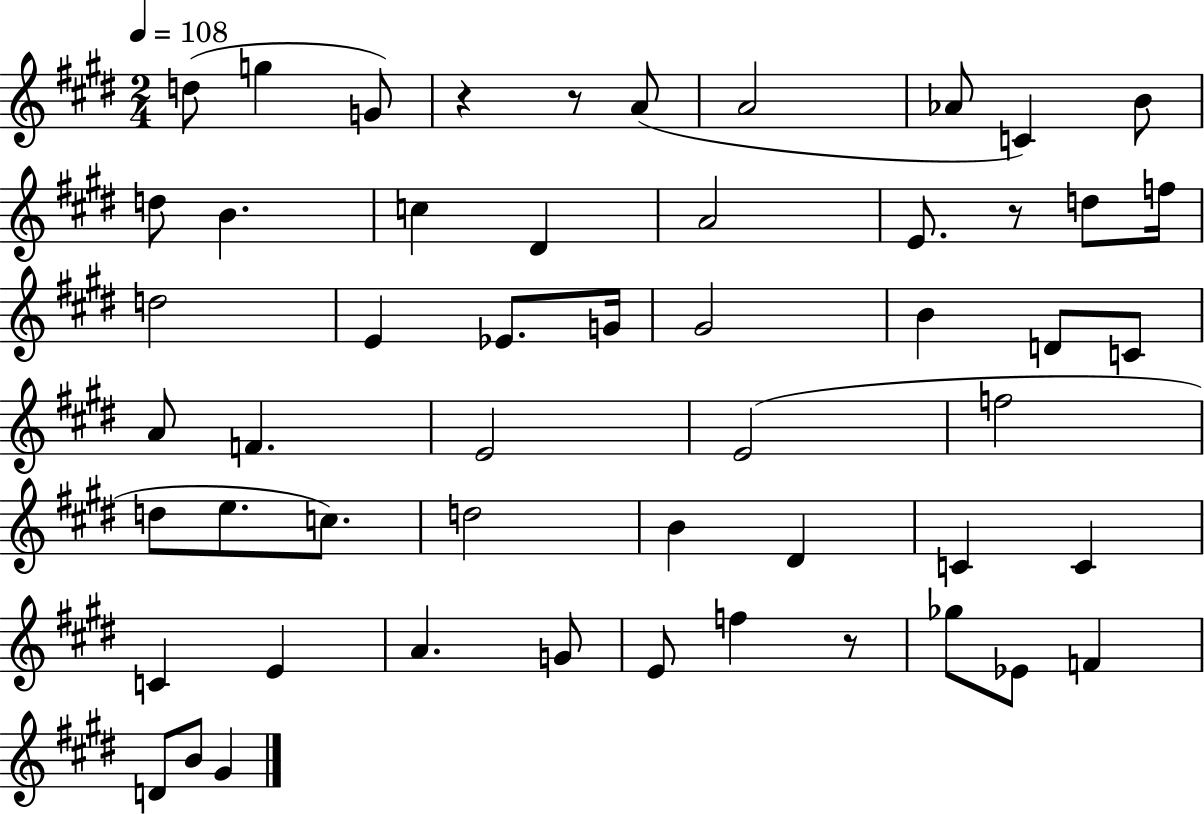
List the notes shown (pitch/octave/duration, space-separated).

D5/e G5/q G4/e R/q R/e A4/e A4/h Ab4/e C4/q B4/e D5/e B4/q. C5/q D#4/q A4/h E4/e. R/e D5/e F5/s D5/h E4/q Eb4/e. G4/s G#4/h B4/q D4/e C4/e A4/e F4/q. E4/h E4/h F5/h D5/e E5/e. C5/e. D5/h B4/q D#4/q C4/q C4/q C4/q E4/q A4/q. G4/e E4/e F5/q R/e Gb5/e Eb4/e F4/q D4/e B4/e G#4/q